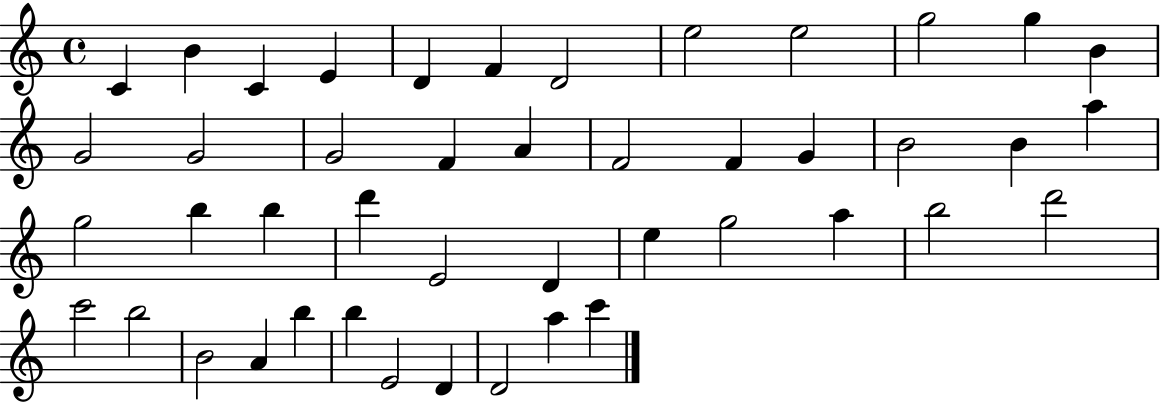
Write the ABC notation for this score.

X:1
T:
M:C
L:1/8
K:C
C2 B2 C2 E2 | D2 F2 D4 | e4 e4 | g4 g2 B2 |
G4 G4 | G4 F2 A2 | F4 F2 G2 | B4 B2 a2 |
g4 b2 b2 | d'2 E4 D2 | e2 g4 a2 | b4 d'4 |
c'4 b4 | B4 A2 b2 | b2 E4 D2 | D4 a2 c'2 |]